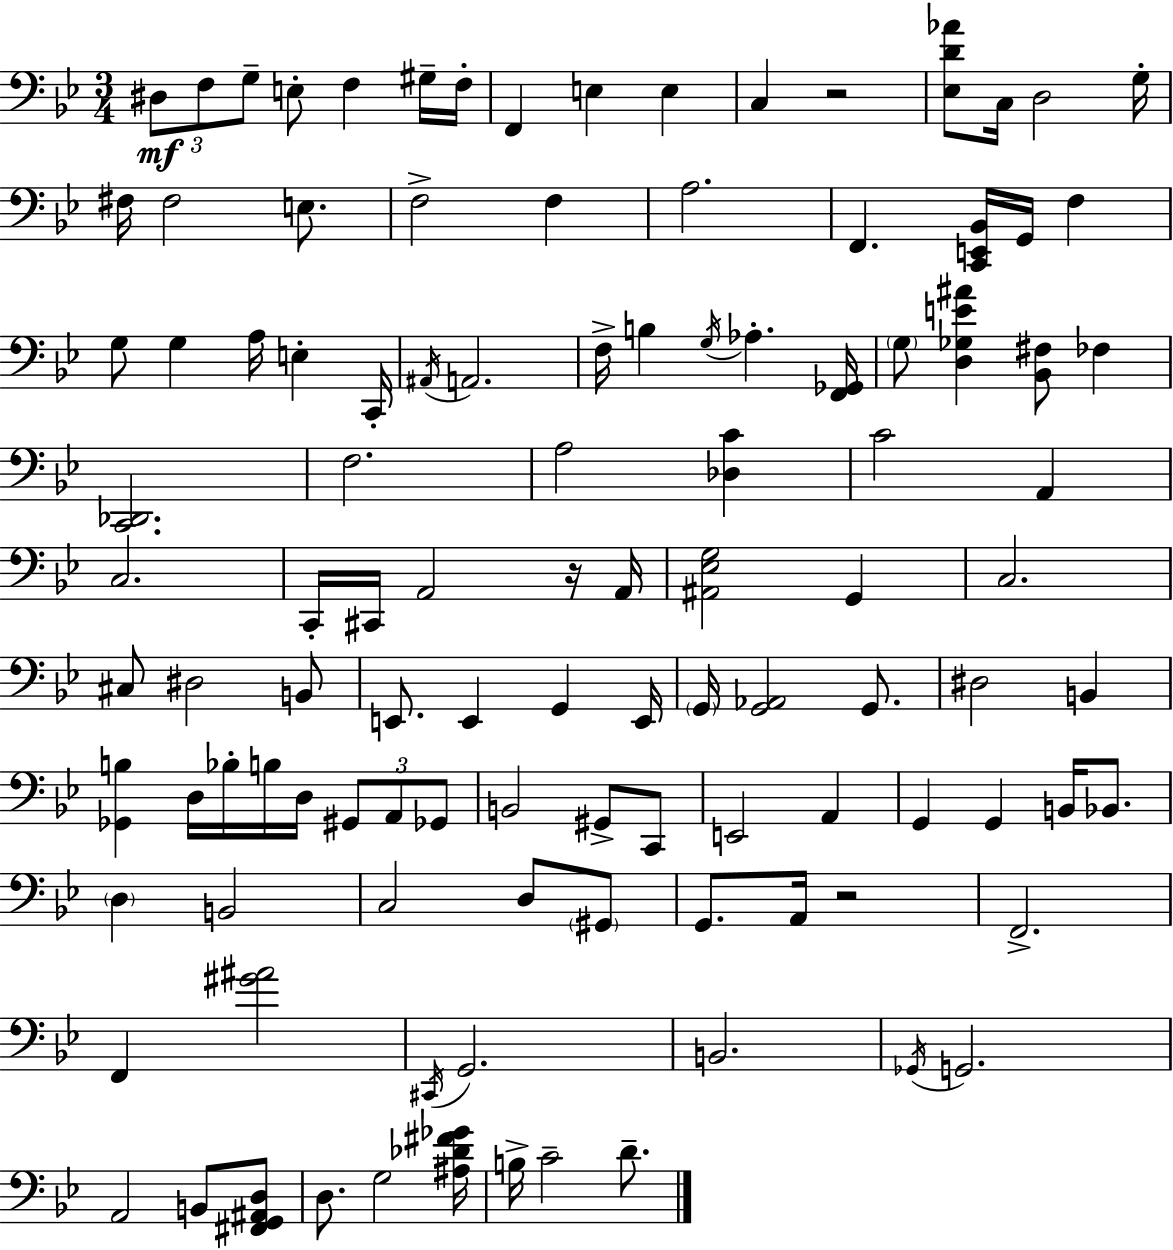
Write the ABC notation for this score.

X:1
T:
M:3/4
L:1/8
K:Bb clef=bass
(3!mf!^D, F, !tenuto!G, .=E, F,2 !tenuto!^G,/2 .F,/2 | F,,2 =E,2 =E,2 | C,2 z4 | [E,D_A] C,/2 D,4 .G,/2 |
^F,/2 ^F,4 =E,3/2 | !accent!F,4 F,2 | A,6 | F,,3 [C,,=E,,B,,]/2 G,,/2 F,2 |
G, G,2 A,/2 .=E,2 .C,,/2 | {/^A,,/2} =A,,6 | !accent!F,/2 =B,2 {/G,/2} ._A,3 [F,,_G,,]/2 | G, [D,_G,=E^A]2 [B,,^F,] _F,2 |
[C,,_D,,]6 | F,6 | A,4 [_D,C]2 | C4 A,,2 |
C,6 | .C,,/2 ^C,,/2 A,,4 z/2 A,,/2 | [^A,,E,G,]4 G,,2 | C,6 |
^C, ^D,4 =B,, | =E,,3/2 =E,,2 G,,2 =E,,/2 | G,,/2 [G,,_A,,]4 G,,3/2 | ^D,4 =B,,2 |
[_G,,=B,]2 D,/2 ._B,/2 =B,/2 D,/2 (3^G,, A,, _G,, | =B,,4 !accent!^G,, C,, | =E,,4 A,,2 | G,,2 G,,2 =B,,/2 _B,,3/2 |
D,2 =B,,4 | C,4 D, ^G,, | G,,3/2 A,,/2 z4 | !accent!F,,6 |
F,,2 [^G^A]4 | {/^C,,/2} G,,6 | =B,,6 | {/_G,,/2} =G,,6 |
A,,4 =B,, [^F,,G,,^A,,D,] | D,3/2 G,4 [^A,_D^F_G]/2 | !accent!=B,/2 !tenuto!C4 !tenuto!D3/2 |]